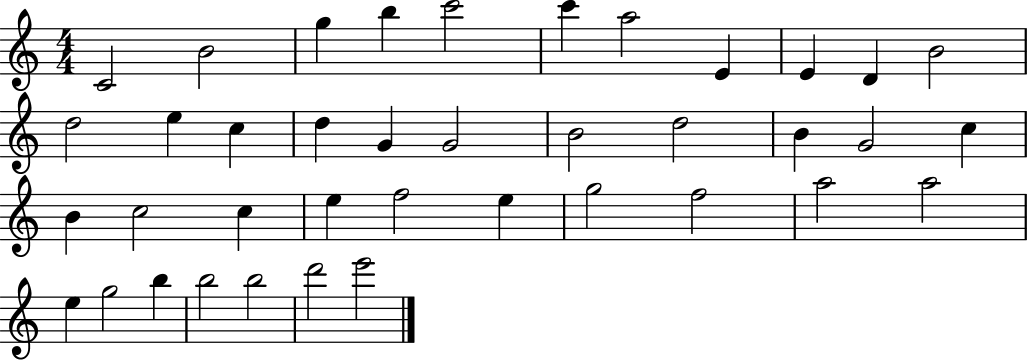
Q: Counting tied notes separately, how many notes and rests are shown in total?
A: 39